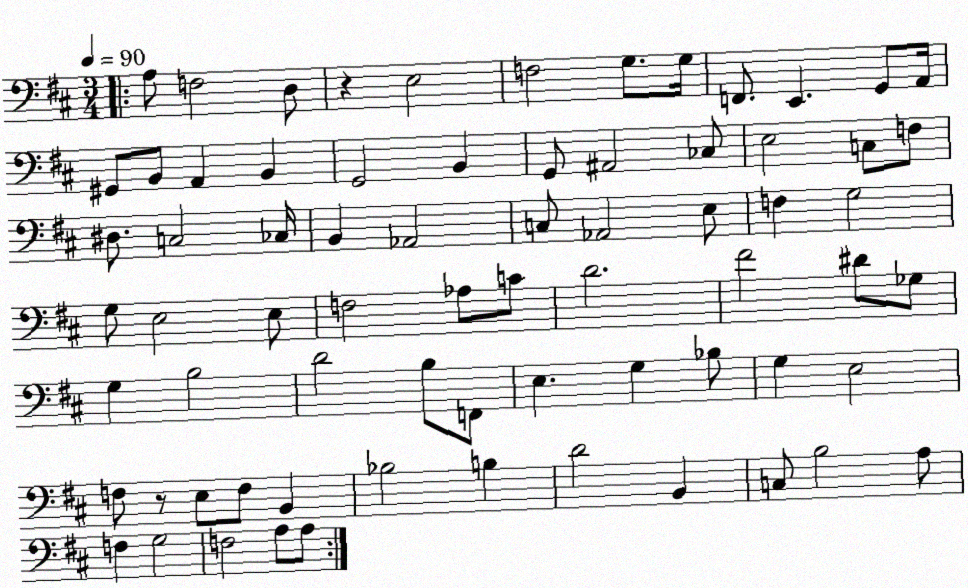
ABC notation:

X:1
T:
M:3/4
L:1/8
Q:1/4=90
K:D clef=bass
|: A, =F,4 D, | z2 E,4 | =F,4 G,3/2 G,/2 | =F,,3/2 E,,3 G,, A,,/2 |
^G,, B,, A,,2 B,,2 | G,,4 B,,2 | G,, ^A,,4 _C, | E,4 =C, =F, |
^D,3/2 =C,4 _C,/2 | B,,2 _A,,4 | =C, _A,,4 E, | =F,2 G,4 |
G, E,4 E, | =F,4 _A, =C | D6 | F4 ^D _G, |
G,2 B,4 | D4 B, =F,, | E,3 G,2 _B, | G,2 E,4 |
=F, z E, =F, B,,2 | _B,4 =B,2 | D4 B,,2 | =C, B,4 A, |
=F,2 G,4 | =F,4 A, A, :|